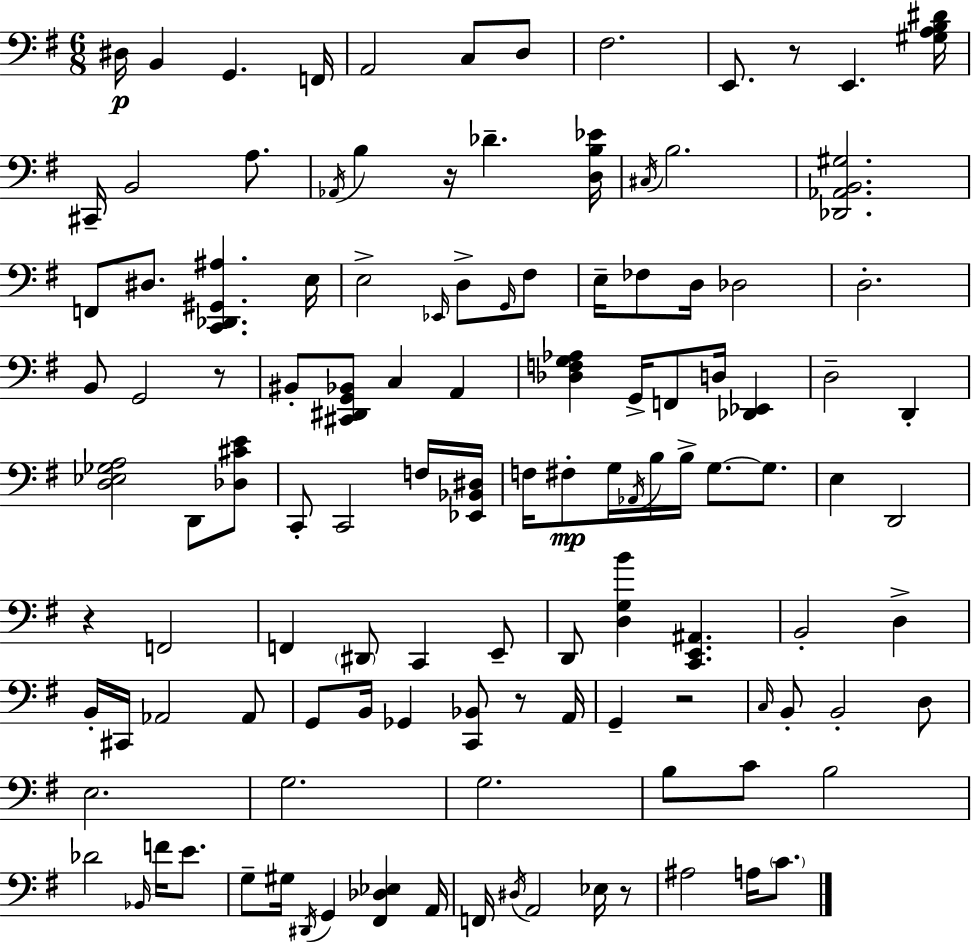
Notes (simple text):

D#3/s B2/q G2/q. F2/s A2/h C3/e D3/e F#3/h. E2/e. R/e E2/q. [G#3,A3,B3,D#4]/s C#2/s B2/h A3/e. {Ab2/s} B3/q R/s Db4/q. [D3,B3,Eb4]/s {C#3/s} B3/h. [Db2,Ab2,B2,G#3]/h. F2/e D#3/e. [C2,Db2,G#2,A#3]/q. E3/s E3/h {Eb2/s} D3/e {G2/s} F#3/e E3/s Fb3/e D3/s Db3/h D3/h. B2/e G2/h R/e B#2/e [C#2,D#2,G2,Bb2]/e C3/q A2/q [Db3,F3,G3,Ab3]/q G2/s F2/e D3/s [Db2,Eb2]/q D3/h D2/q [D3,Eb3,Gb3,A3]/h D2/e [Db3,C#4,E4]/e C2/e C2/h F3/s [Eb2,Bb2,D#3]/s F3/s F#3/e G3/s {Ab2/s} B3/s B3/s G3/e. G3/e. E3/q D2/h R/q F2/h F2/q D#2/e C2/q E2/e D2/e [D3,G3,B4]/q [C2,E2,A#2]/q. B2/h D3/q B2/s C#2/s Ab2/h Ab2/e G2/e B2/s Gb2/q [C2,Bb2]/e R/e A2/s G2/q R/h {C3/s} B2/e B2/h D3/e E3/h. G3/h. G3/h. B3/e C4/e B3/h Db4/h {Bb2/s} F4/s E4/e. G3/e G#3/s {D#2/s} G2/q [F#2,Db3,Eb3]/q A2/s F2/s {D#3/s} A2/h Eb3/s R/e A#3/h A3/s C4/e.